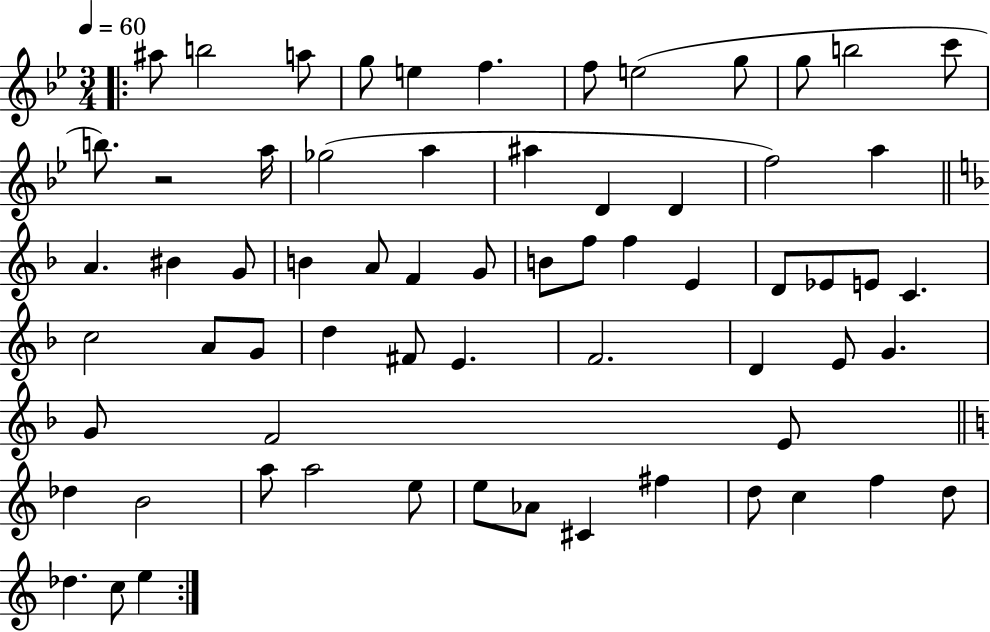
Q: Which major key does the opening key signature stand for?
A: Bb major